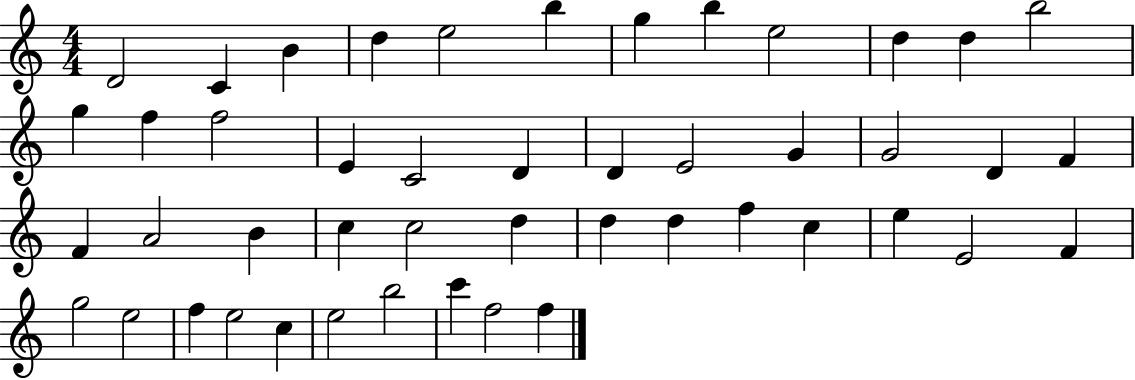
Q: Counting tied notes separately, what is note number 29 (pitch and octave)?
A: C5